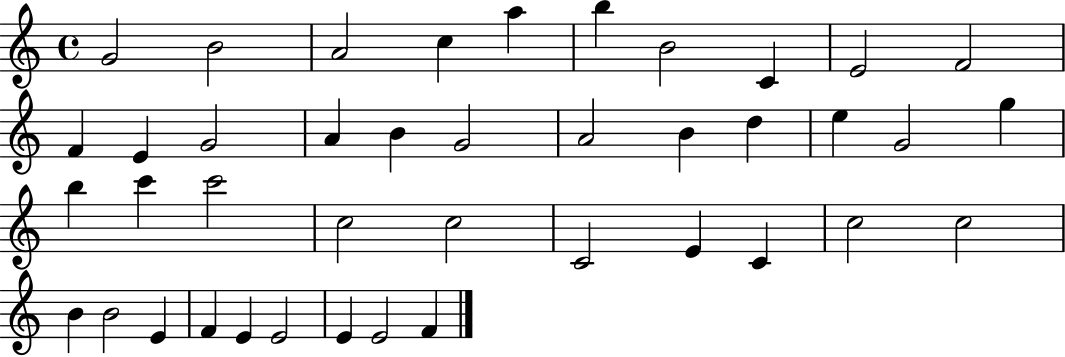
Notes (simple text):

G4/h B4/h A4/h C5/q A5/q B5/q B4/h C4/q E4/h F4/h F4/q E4/q G4/h A4/q B4/q G4/h A4/h B4/q D5/q E5/q G4/h G5/q B5/q C6/q C6/h C5/h C5/h C4/h E4/q C4/q C5/h C5/h B4/q B4/h E4/q F4/q E4/q E4/h E4/q E4/h F4/q